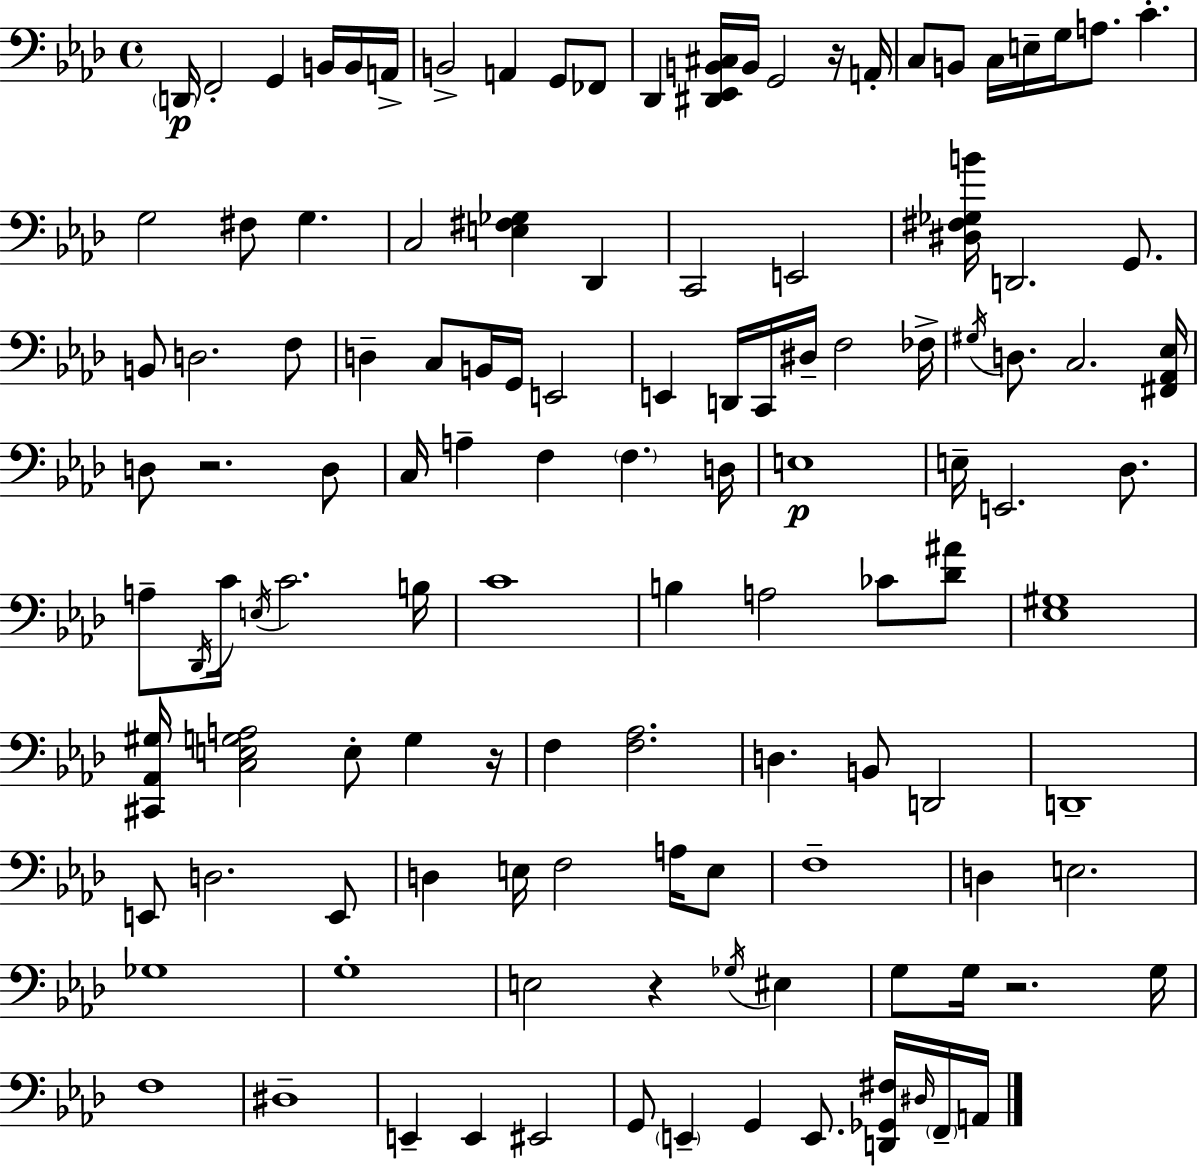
{
  \clef bass
  \time 4/4
  \defaultTimeSignature
  \key aes \major
  \parenthesize d,16\p f,2-. g,4 b,16 b,16 a,16-> | b,2-> a,4 g,8 fes,8 | des,4 <dis, ees, b, cis>16 b,16 g,2 r16 a,16-. | c8 b,8 c16 e16-- g16 a8. c'4.-. | \break g2 fis8 g4. | c2 <e fis ges>4 des,4 | c,2 e,2 | <dis fis ges b'>16 d,2. g,8. | \break b,8 d2. f8 | d4-- c8 b,16 g,16 e,2 | e,4 d,16 c,16 dis16-- f2 fes16-> | \acciaccatura { gis16 } d8. c2. <fis, aes, ees>16 | \break d8 r2. d8 | c16 a4-- f4 \parenthesize f4. d16 | e1\p | e16-- e,2. des8. | \break a8-- \acciaccatura { des,16 } c'16 \acciaccatura { e16 } c'2. b16 | c'1 | b4 a2 ces'8 <des' ais'>8 | <ees gis>1 | \break <cis, aes, gis>16 <c e g a>2 e8-. g4 r16 | f4 <f aes>2. | d4. b,8 d,2 | d,1-- | \break e,8 d2. e,8 | d4 e16 f2 a16 e8 | f1-- | d4 e2. | \break ges1 | g1-. | e2 r4 \acciaccatura { ges16 } eis4 | g8 g16 r2. g16 | \break f1 | dis1-- | e,4-- e,4 eis,2 | g,8 \parenthesize e,4-- g,4 e,8. <d, ges, fis>16 \grace { dis16 } \parenthesize f,16-- a,16 | \break \bar "|."
}